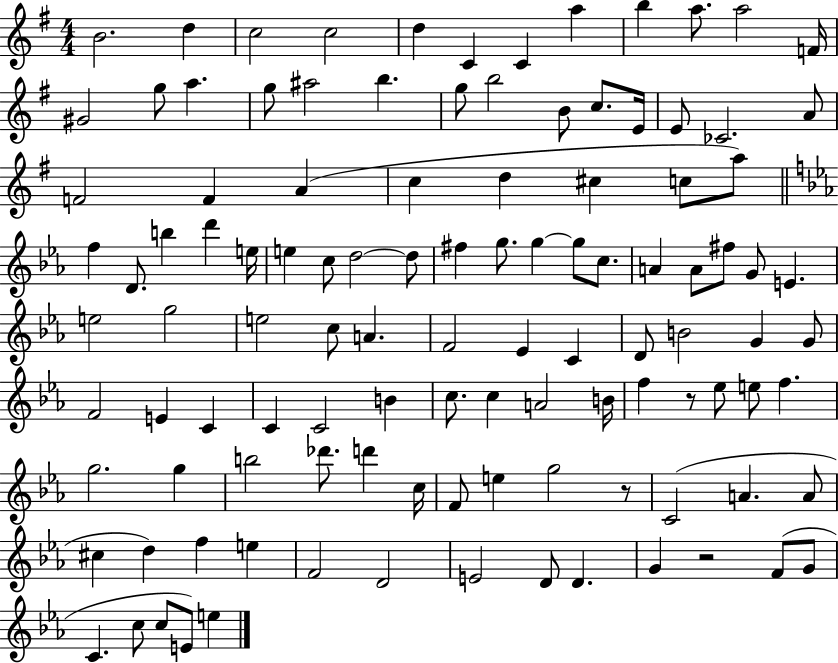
{
  \clef treble
  \numericTimeSignature
  \time 4/4
  \key g \major
  b'2. d''4 | c''2 c''2 | d''4 c'4 c'4 a''4 | b''4 a''8. a''2 f'16 | \break gis'2 g''8 a''4. | g''8 ais''2 b''4. | g''8 b''2 b'8 c''8. e'16 | e'8 ces'2. a'8 | \break f'2 f'4 a'4( | c''4 d''4 cis''4 c''8 a''8) | \bar "||" \break \key ees \major f''4 d'8. b''4 d'''4 e''16 | e''4 c''8 d''2~ d''8 | fis''4 g''8. g''4~ g''8 c''8. | a'4 a'8 fis''8 g'8 e'4. | \break e''2 g''2 | e''2 c''8 a'4. | f'2 ees'4 c'4 | d'8 b'2 g'4 g'8 | \break f'2 e'4 c'4 | c'4 c'2 b'4 | c''8. c''4 a'2 b'16 | f''4 r8 ees''8 e''8 f''4. | \break g''2. g''4 | b''2 des'''8. d'''4 c''16 | f'8 e''4 g''2 r8 | c'2( a'4. a'8 | \break cis''4 d''4) f''4 e''4 | f'2 d'2 | e'2 d'8 d'4. | g'4 r2 f'8( g'8 | \break c'4. c''8 c''8 e'8) e''4 | \bar "|."
}